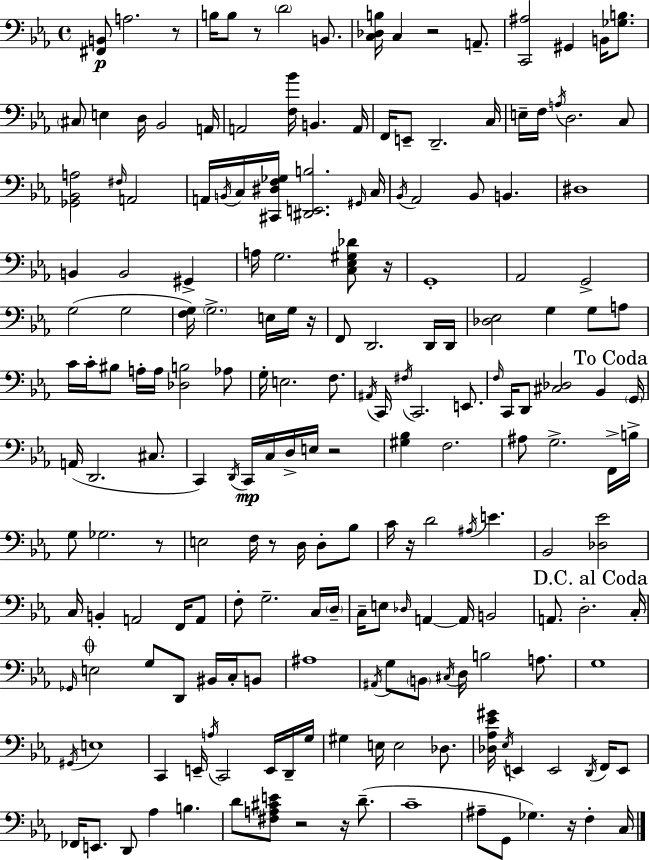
X:1
T:
M:C
L:1/8
K:Cm clef=bass
!p![^F,,=B,,] =A,6 z | =B,/2 =B, z D4 =B,,3/2 | [C,_D,=B,]/2 C,2 z4 !tenuto!=A,,3/2 | [C,,^A,]4 ^G,,2 =B,,/2 [_G,=B,]3/2 |
^C, =E,2 D,/2 B,,4 =A,,/2 | =A,,4 [F,B]/2 =B,,3 =A,,/2 | F,,/2 !tenuto!=E,, !tenuto!D,,6 C,/2 | !tenuto!=E,/2 F,/2 {/=A,/2} D,6 C, |
[_G,,B,,=A,]4 {^F,/2} =A,,4 | =A,,/2 {/=B,,/2} C,/2 [^C,,^D,F,_G,]/2 [^D,,=E,,=B,]6 {^G,,/2} =C,/2 | {/B,,/2} A,,4 B,, =B,,3 | ^D,8 |
=B,,2 =B,,4 !accent!^G,,2 | =A,/2 G,6 [C,E,^G,_D] z/2 | .G,,8 | A,,4 !accent!G,,4 |
(G,4 G,4 | [F,G,]/2) !accent!G,6 =E,/2 G,/2 z/2 | F,, D,,6 D,,/2 D,,/2 | [_D,E,]4 G,2 G, =A, |
C/2 .C/2 ^B, .=A,/2 =A,/2 [_D,=B,]4 _A, | .G,/2 =E,6 F,3/2 | {/^A,,/2} C,,/2 {/^F,/2} C,,6 =E,,3/2 | {F,/2} C,,/2 D,, [^C,_D,]4 B,,2 G,,/2 "^To Coda"|
(=A,,/2 D,,6 ^C,3/2 | C,,2) {/D,,/2} !mp!C,,/2 C,/2 !accent!D,/2 =E,/2 z4 | [^G,B,]2 F,6 | ^A, !accent!G,6 !accent!F,,/2 !accent!=B,/2 |
G, _G,6 z | =E,4 F,/2 z D,/2 .D, B, | C/2 z/2 D4 {/^A,/2} =E3 | B,,4 [_D,E]4 |
C,/2 .=B,,2 =A,,4 F,,/2 =A,, | .F, !tenuto!G,6 C,/2 !tenuto!D,/2 | !tenuto!C,/2 =E, {_D,/2} =A,,2- =A,,/2 =B,,4 | =A,,3/2 .D,6 .C,/2 "^D.C. al Coda"|
{_G,,/2} !coda!=E,4 =G, D,, ^B,,/2 .C,/2 =B,, | ^A,8 | {/^A,,/2} G, =B,, {/^C,/2} D,/2 =B,4 =A,3/2 | G,8 |
{/^G,,/2} =E,8 | C,,2 !tenuto!=E,,/2 {/=A,/2} C,,4 =E,,/2 !tenuto!D,,/2 G,/2 | ^G,2 =E,/2 =E,4 _D,3/2 | [_D,A,E^G]/2 {/E,/2} =E,,2 =E,,4 {/=D,,/2} F,,/2 =E,, |
_F,,/2 =E,,3/2 D,, A,2 =B,3 | D [^F,=A,^C=E] z4 z/2 (!tenuto!D3/2 | !tenuto!C8 | !tenuto!^A, G,, _G,3) z/2 .F,2 C,/2 |]